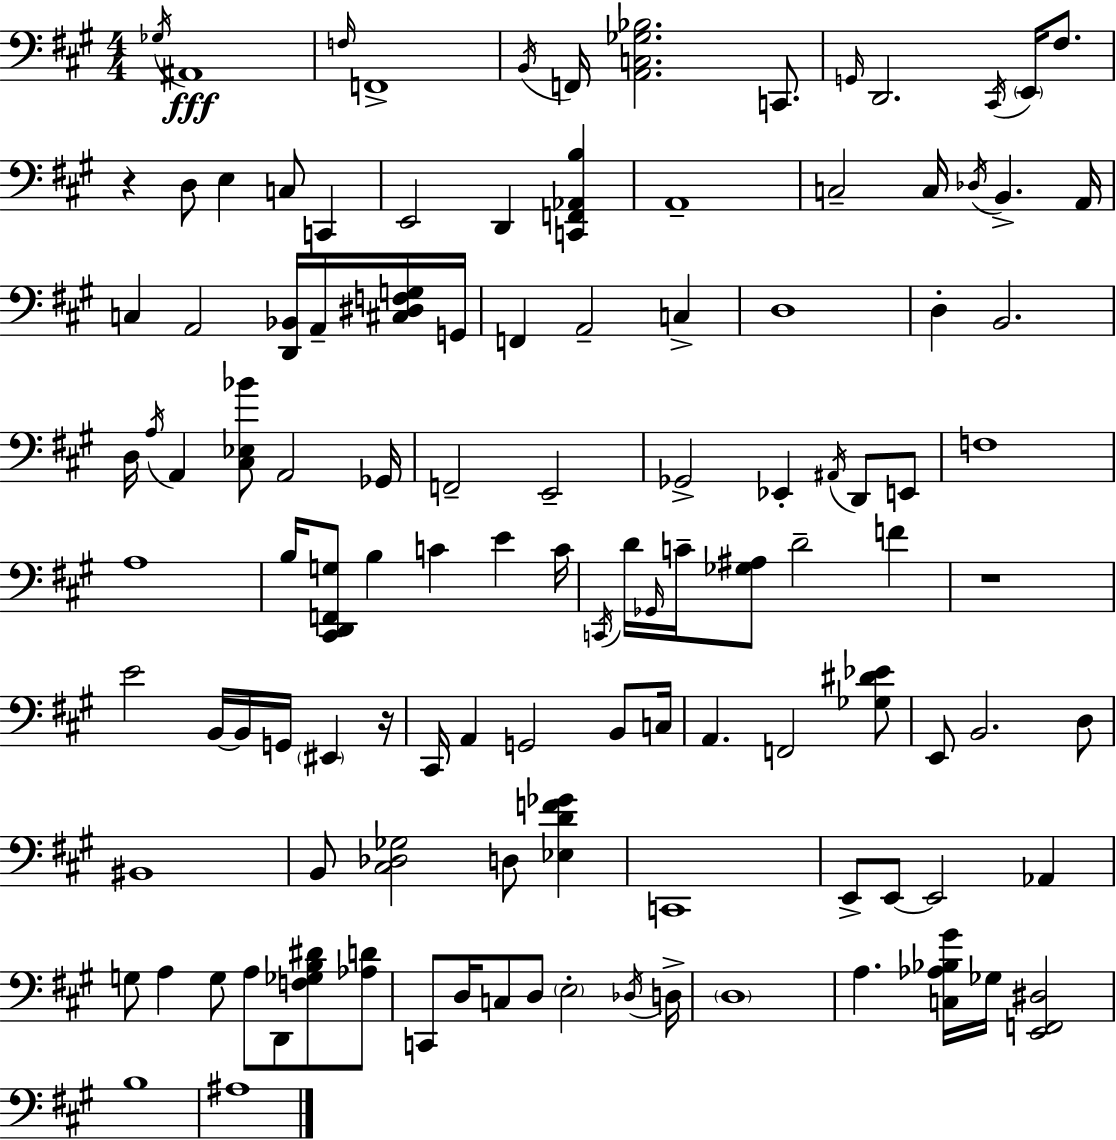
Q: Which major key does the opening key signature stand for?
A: A major